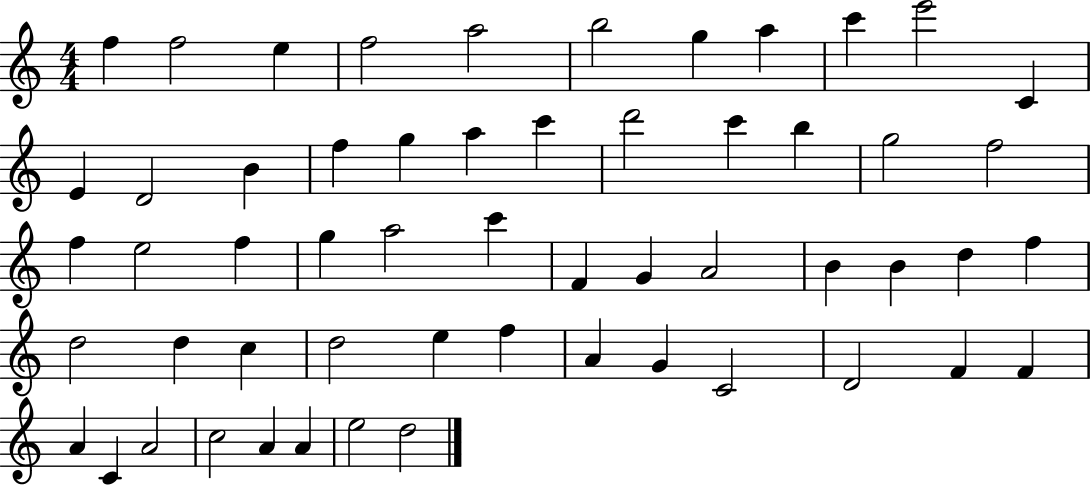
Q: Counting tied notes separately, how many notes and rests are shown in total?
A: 56